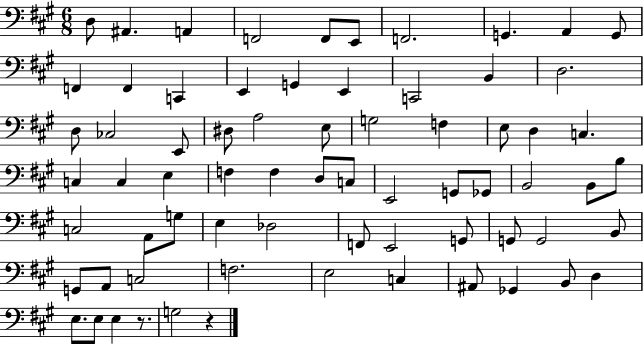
X:1
T:
M:6/8
L:1/8
K:A clef=bass
D, ^A,,3 =A,,2 | =F,,4 =F,, E,, | =F,,6 | =G,,3 A,,2 =G,, |
=F,,2 =F,,2 =C,,2 | E,,2 =G,,2 E,,2 | =C,,4 B,,2 | D,6 |
D, _C,4 E,, | ^D, A,4 E, | =G,4 =F,2 | E, D,2 =C,3 |
=C,2 =C,2 E,2 | =F,2 =F,2 D, =C, | E,,4 =G,, _G,, | B,,4 B,, B, |
=C,4 A,, =G, | E,2 _D,4 | =F,, E,,4 =G,, | =G,, =G,,4 B,, |
=G,, A,, =C,4 | =F,6 | E,4 =C,2 | ^A,, _G,,2 B,, D,2 |
E,3/2 E, E,2 z3/2 | =G,4 z2 |]